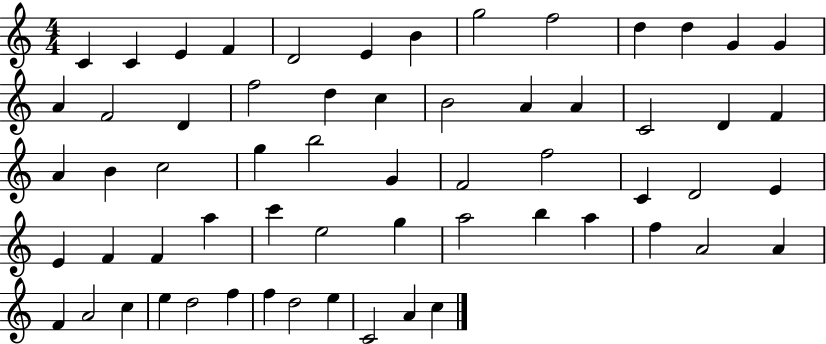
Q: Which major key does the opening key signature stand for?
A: C major